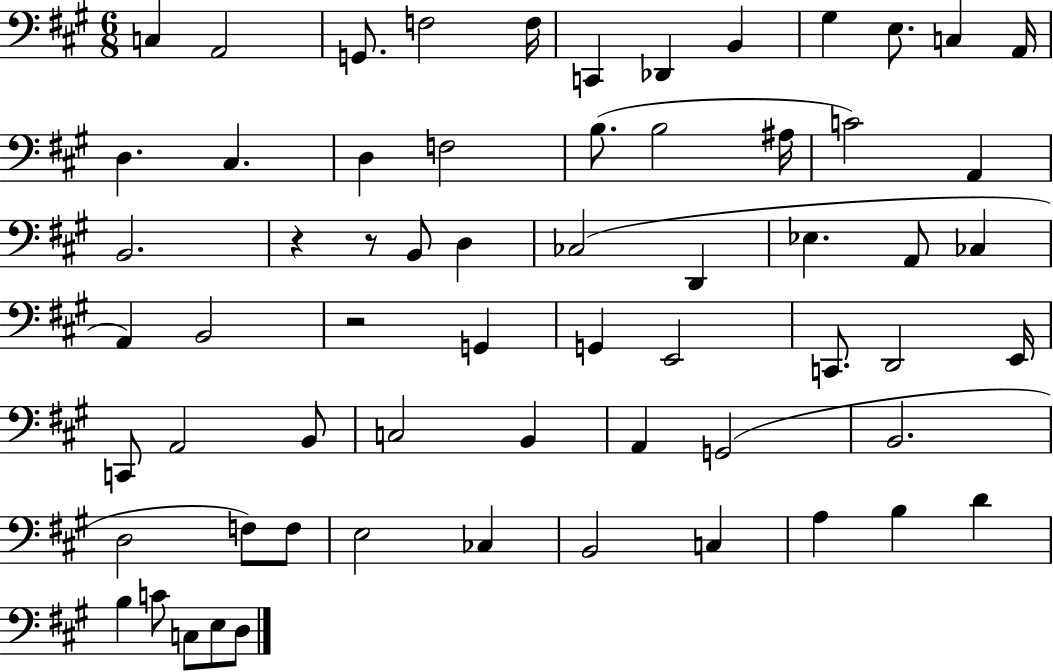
C3/q A2/h G2/e. F3/h F3/s C2/q Db2/q B2/q G#3/q E3/e. C3/q A2/s D3/q. C#3/q. D3/q F3/h B3/e. B3/h A#3/s C4/h A2/q B2/h. R/q R/e B2/e D3/q Cb3/h D2/q Eb3/q. A2/e Cb3/q A2/q B2/h R/h G2/q G2/q E2/h C2/e. D2/h E2/s C2/e A2/h B2/e C3/h B2/q A2/q G2/h B2/h. D3/h F3/e F3/e E3/h Cb3/q B2/h C3/q A3/q B3/q D4/q B3/q C4/e C3/e E3/e D3/e